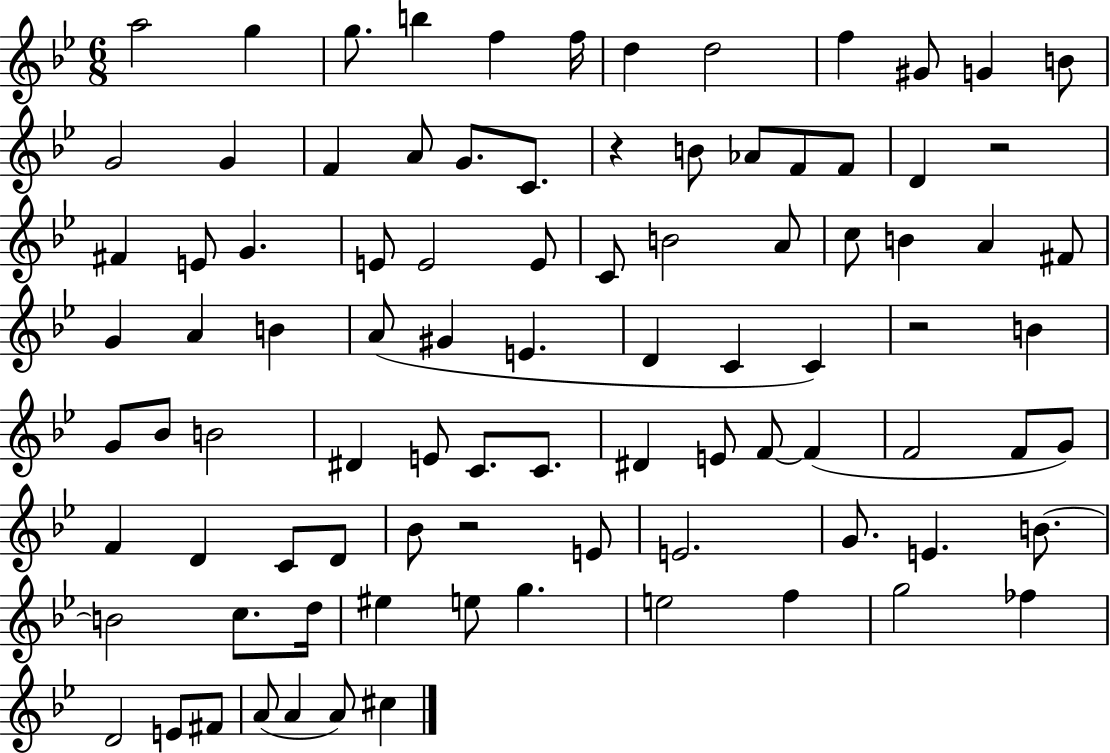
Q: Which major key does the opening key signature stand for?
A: Bb major